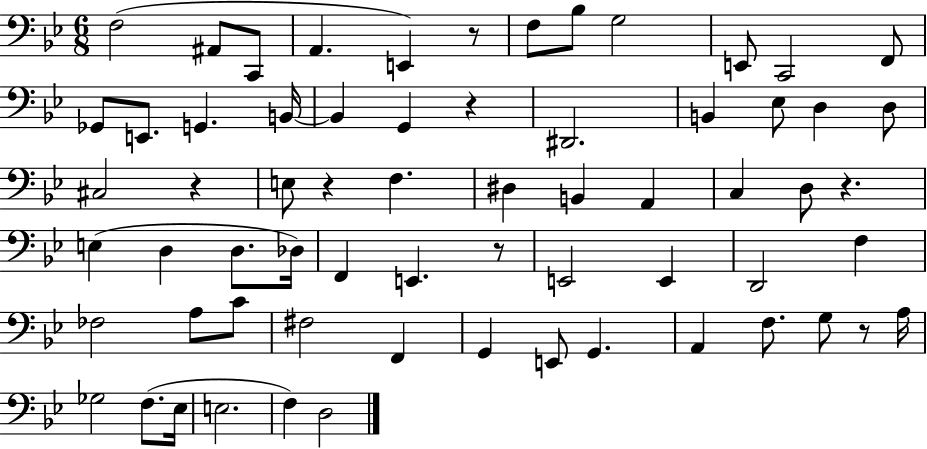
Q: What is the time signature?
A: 6/8